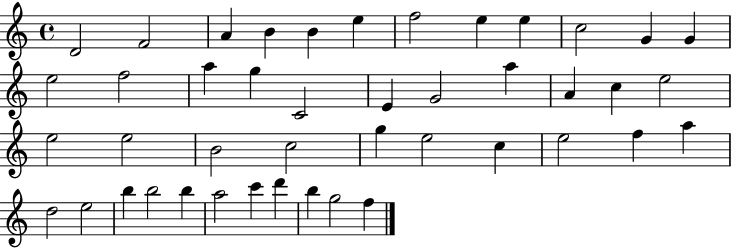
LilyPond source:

{
  \clef treble
  \time 4/4
  \defaultTimeSignature
  \key c \major
  d'2 f'2 | a'4 b'4 b'4 e''4 | f''2 e''4 e''4 | c''2 g'4 g'4 | \break e''2 f''2 | a''4 g''4 c'2 | e'4 g'2 a''4 | a'4 c''4 e''2 | \break e''2 e''2 | b'2 c''2 | g''4 e''2 c''4 | e''2 f''4 a''4 | \break d''2 e''2 | b''4 b''2 b''4 | a''2 c'''4 d'''4 | b''4 g''2 f''4 | \break \bar "|."
}